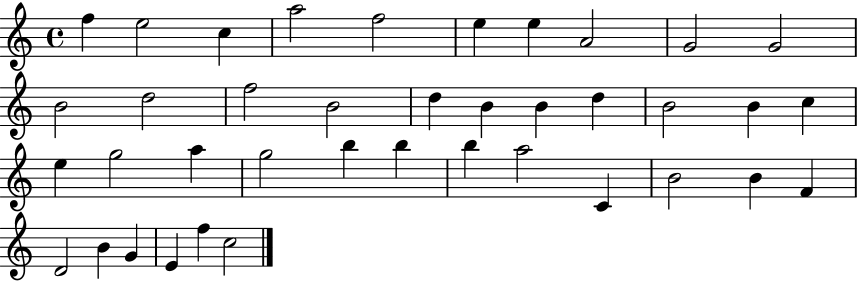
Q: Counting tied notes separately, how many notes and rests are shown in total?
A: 39